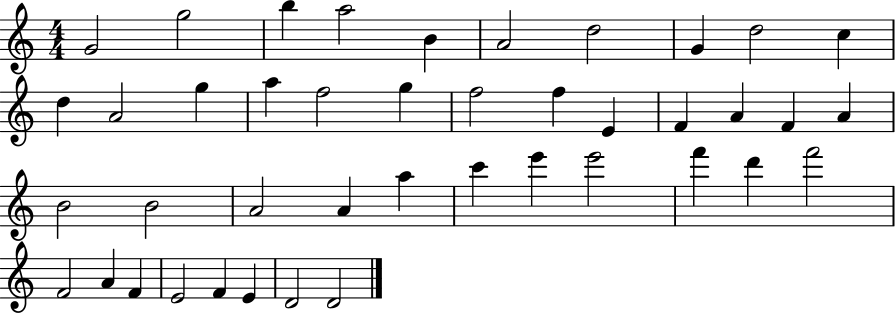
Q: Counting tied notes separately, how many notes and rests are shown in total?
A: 42